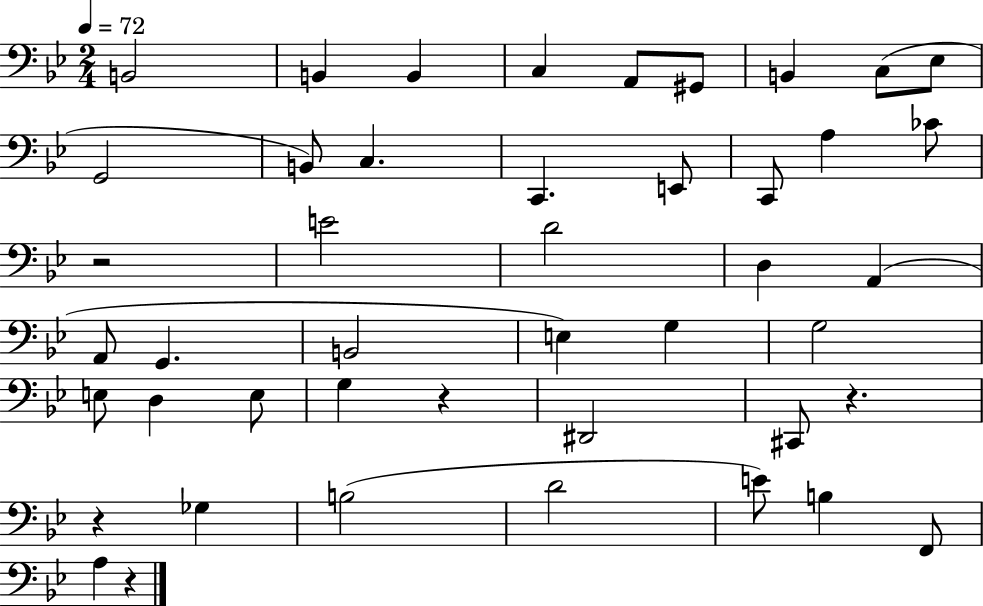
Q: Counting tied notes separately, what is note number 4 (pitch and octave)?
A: C3